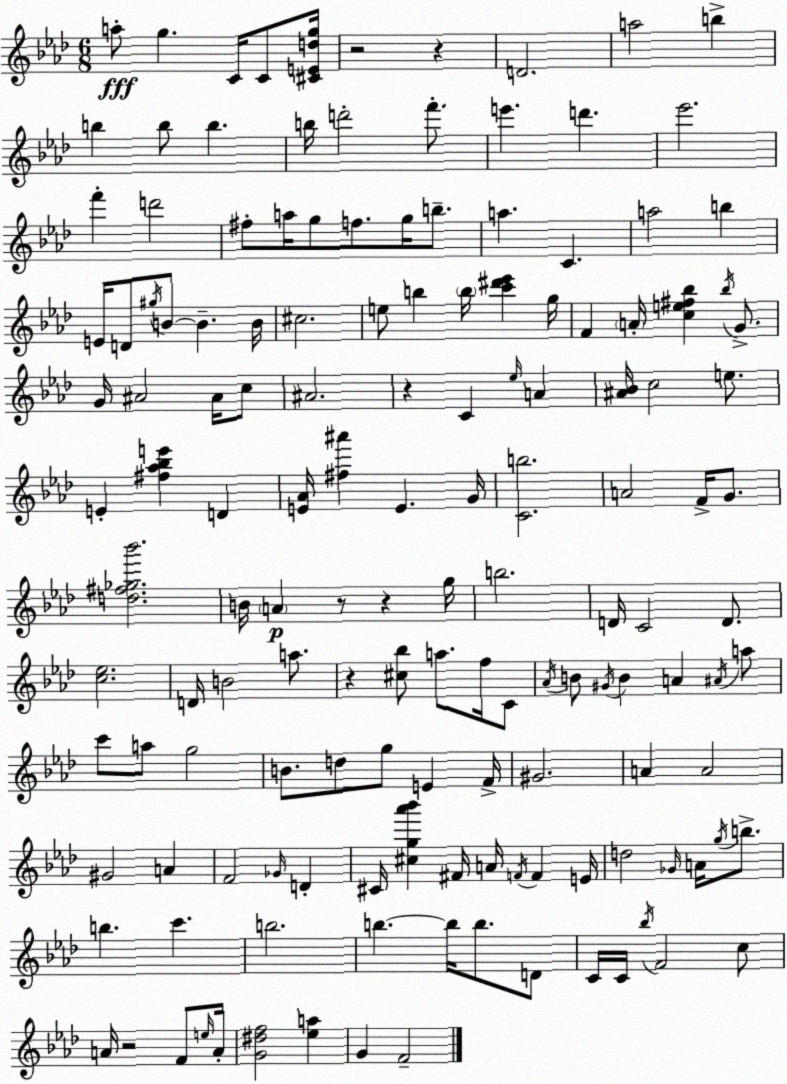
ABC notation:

X:1
T:
M:6/8
L:1/8
K:Ab
!fff!.=a g3 C/2 C [^C=E=dg]/2 | z4 z2 | =D6 | =a4 !accent!=b2 |
=b2 =b =b3 | =b/2 .=d'4 .f'3/2 | =e'3 =d'3 | e'6 |
.f'2 =d'4 | .^f =a/2 g =f3/2 g/2 !tenuto!=b3/2 | =a3 C3 | =a4 =b2 |
=E/2 =D {/^g/2} =B- !tenuto!=B3 =B/2 | ^c6 | =e =b2 =b/2 [c'^d'_e']2 g/2 | F2 .=A/2 [c=e^fb]2 {/b/2} !accent!G3/2 |
G/2 ^A4 ^A/2 c | ^A6 | z2 C2 {e/2} =A2 | [^AB]/2 c4 =e3/2 |
.=E2 [^fab=e']2 =D2 | [=EA]/2 [^f^a']2 =E3 G/2 | [C=b]6 | =A4 !accent!F/2 G3/2 |
[=d^f_gb']6 | =B/2 !p!=A2 z z2 g/2 | =b6 | =D/2 C4 =D3/2 |
[ce]6 | =D/2 =B4 =a3/2 | z2 [^cb] =a3/2 f/2 =C | {/A/2} =B {/^G/2} =B2 =A2 {/^A/2} =a |
c' =a g4 | =B3/2 =d g =E2 !accent!F/2 | ^G6 | =A2 =A4 |
^G4 =A2 | F4 {_G/2} .=D2 | ^C/2 [^cga'b']2 ^F/2 =A/2 {/=F/2} =F2 =E/2 | =d4 {_G/2} =A/2 {/=g/2} !accent!=b3/2 |
=b3 c'3 | =b6 | =b3- =b/2 =b3/2 =D | C/2 C/2 {/b/2} F4 c |
=A/2 z4 F {=e/2} .=A/2 | [G^df]4 [e=a]2 | G2 !tenuto!F4 |]